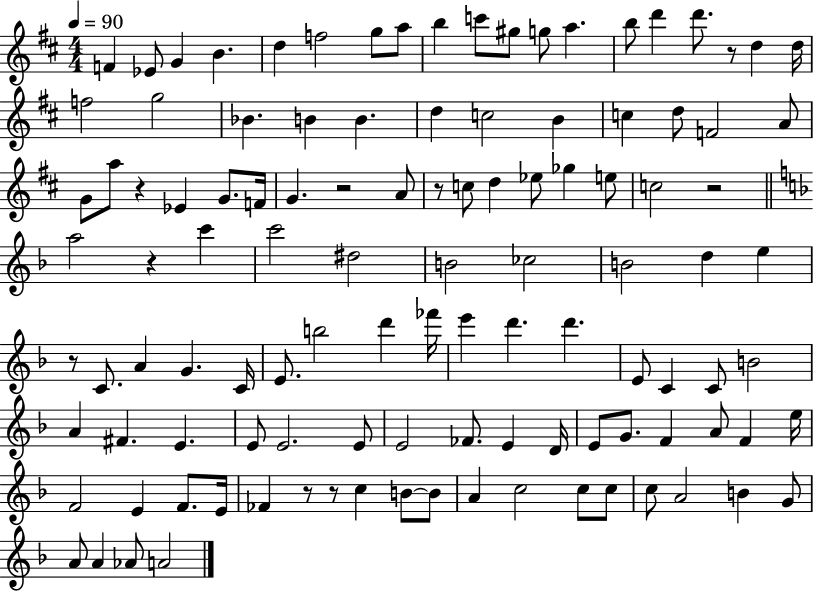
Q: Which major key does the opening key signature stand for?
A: D major